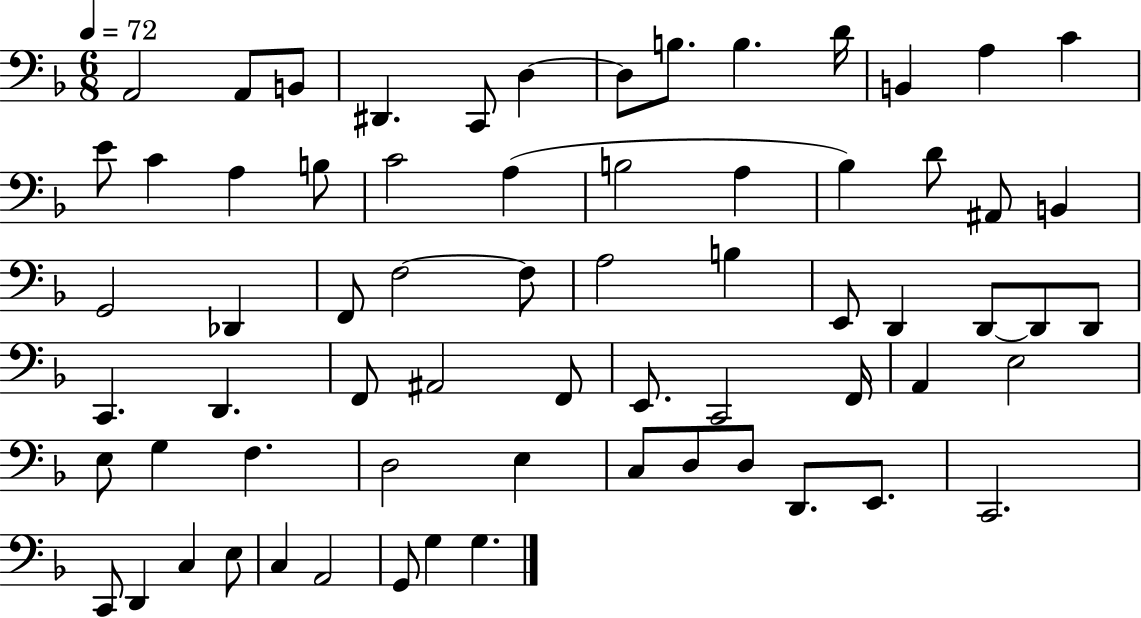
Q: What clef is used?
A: bass